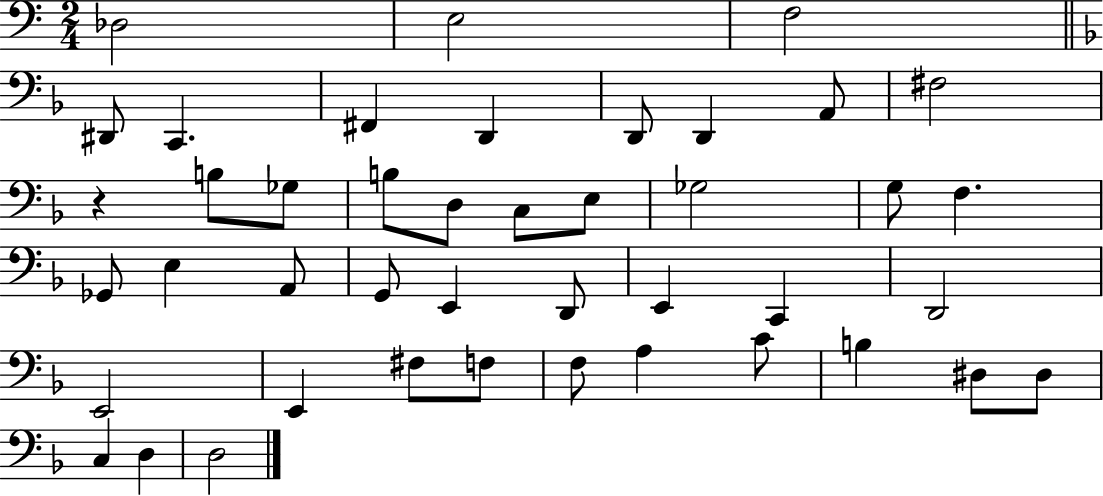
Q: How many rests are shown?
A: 1